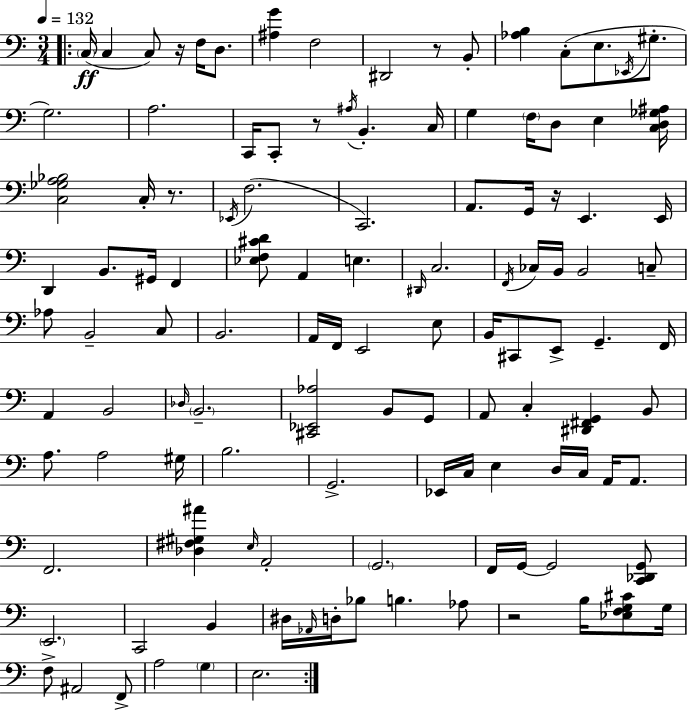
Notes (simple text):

C3/s C3/q C3/e R/s F3/s D3/e. [A#3,G4]/q F3/h D#2/h R/e B2/e [Ab3,B3]/q C3/e E3/e. {Eb2/s} G#3/e. G3/h. A3/h. C2/s C2/e R/e {A#3/s} B2/q. C3/s G3/q F3/s D3/e E3/q [C3,D3,Gb3,A#3]/s [C3,Gb3,A3,Bb3]/h C3/s R/e. {Eb2/s} F3/h. C2/h. A2/e. G2/s R/s E2/q. E2/s D2/q B2/e. G#2/s F2/q [Eb3,F3,C#4,D4]/e A2/q E3/q. {D#2/s} C3/h. {F2/s} Cb3/s B2/s B2/h C3/e Ab3/e B2/h C3/e B2/h. A2/s F2/s E2/h E3/e B2/s C#2/e E2/e G2/q. F2/s A2/q B2/h {Db3/s} B2/h. [C#2,Eb2,Ab3]/h B2/e G2/e A2/e C3/q [D#2,F#2,G2]/q B2/e A3/e. A3/h G#3/s B3/h. G2/h. Eb2/s C3/s E3/q D3/s C3/s A2/s A2/e. F2/h. [Db3,F#3,G#3,A#4]/q {E3/s} A2/h G2/h. F2/s G2/s G2/h [C2,Db2,G2]/e E2/h. C2/h B2/q D#3/s {Ab2/s} D3/s Bb3/e B3/q. Ab3/e R/h B3/s [Eb3,F3,G3,C#4]/e G3/s F3/e A#2/h F2/e A3/h G3/q E3/h.